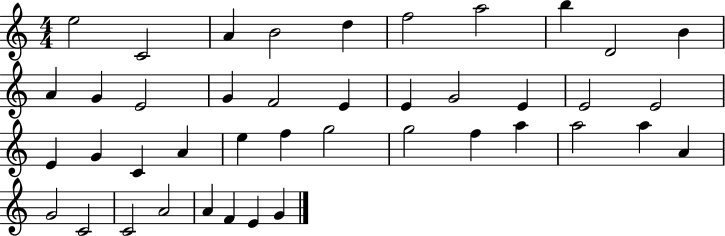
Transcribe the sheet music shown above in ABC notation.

X:1
T:
M:4/4
L:1/8
K:C
e4 C4 | A2 B4 d2 | f4 a4 | b2 D4 B2 |
A2 G2 E4 | G2 F4 E2 | E2 G4 E2 | E4 E4 |
E2 G2 C2 A2 | e2 f2 g4 | g4 f2 a2 | a4 a2 A2 |
G4 C4 | C4 A4 | A2 F2 E2 G2 |]